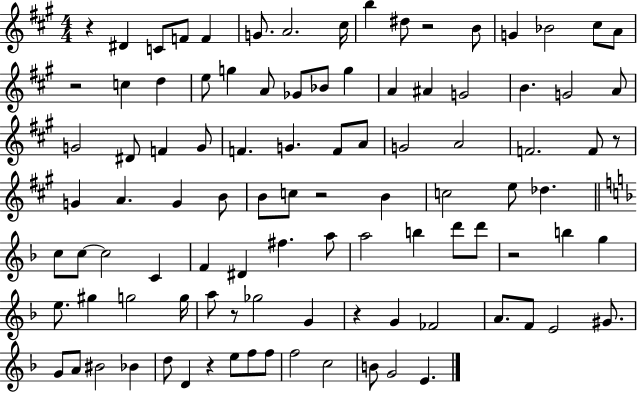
R/q D#4/q C4/e F4/e F4/q G4/e. A4/h. C#5/s B5/q D#5/e R/h B4/e G4/q Bb4/h C#5/e A4/e R/h C5/q D5/q E5/e G5/q A4/e Gb4/e Bb4/e G5/q A4/q A#4/q G4/h B4/q. G4/h A4/e G4/h D#4/e F4/q G4/e F4/q. G4/q. F4/e A4/e G4/h A4/h F4/h. F4/e R/e G4/q A4/q. G4/q B4/e B4/e C5/e R/h B4/q C5/h E5/e Db5/q. C5/e C5/e C5/h C4/q F4/q D#4/q F#5/q. A5/e A5/h B5/q D6/e D6/e R/h B5/q G5/q E5/e. G#5/q G5/h G5/s A5/e R/e Gb5/h G4/q R/q G4/q Fb4/h A4/e. F4/e E4/h G#4/e. G4/e A4/e B#4/h Bb4/q D5/e D4/q R/q E5/e F5/e F5/e F5/h C5/h B4/e G4/h E4/q.